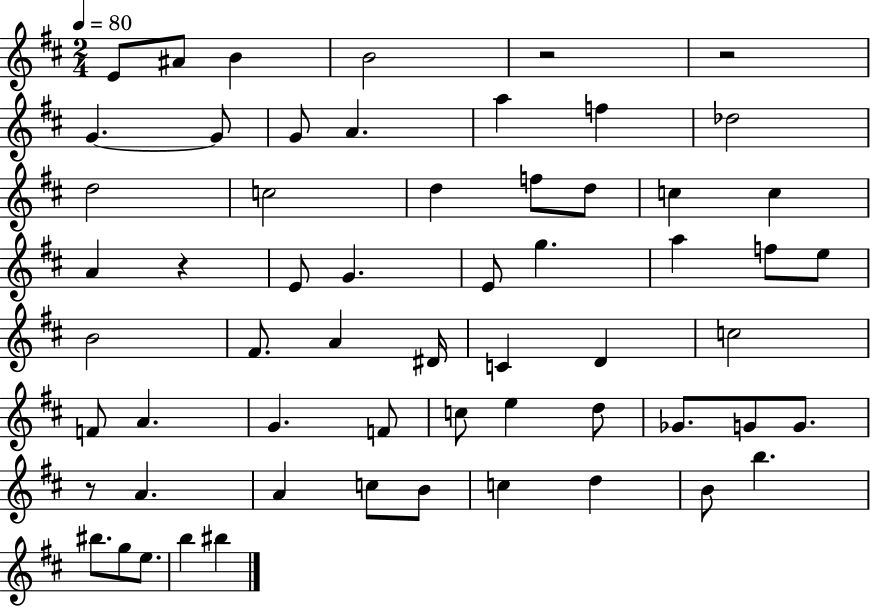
{
  \clef treble
  \numericTimeSignature
  \time 2/4
  \key d \major
  \tempo 4 = 80
  e'8 ais'8 b'4 | b'2 | r2 | r2 | \break g'4.~ g'8 | g'8 a'4. | a''4 f''4 | des''2 | \break d''2 | c''2 | d''4 f''8 d''8 | c''4 c''4 | \break a'4 r4 | e'8 g'4. | e'8 g''4. | a''4 f''8 e''8 | \break b'2 | fis'8. a'4 dis'16 | c'4 d'4 | c''2 | \break f'8 a'4. | g'4. f'8 | c''8 e''4 d''8 | ges'8. g'8 g'8. | \break r8 a'4. | a'4 c''8 b'8 | c''4 d''4 | b'8 b''4. | \break bis''8. g''8 e''8. | b''4 bis''4 | \bar "|."
}